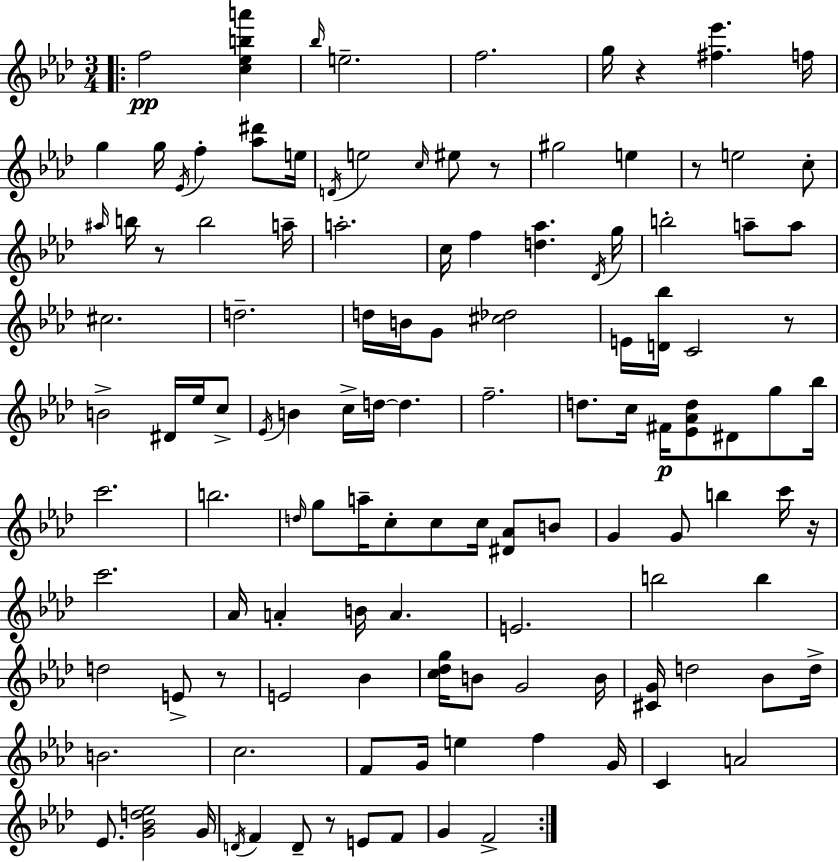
X:1
T:
M:3/4
L:1/8
K:Ab
|: !pp!f4 [ce=b=a']2 | {b/2} !tenuto!=e6 | f6 | g/2 z2 [^fe']3 =f/2 |
g2 g/2 {/E/2} .f2 [a^d'] =e/2 | {/=D/2} =e4 {c/2} ^e z | ^g4 =e2 | z =e4 .c |
{^a/2} =b/2 z =b4 !tenuto!=a/2 | .=a6 | c/2 f2 [=da]3 {/_D/2} g/2 | .=b4 !tenuto!=a =a |
^c6 | !tenuto!=d6 | =d/2 =B/2 G [^c_d]4 | =E/2 [=Db]/2 C4 z |
!accent!=B4 ^D/2 e/2 !accent!c | {/E/2} =B2 !accent!c/2 =d/2- =d3 | !tenuto!f6 | =d3/2 c/2 !p!^F/2 [EA=d] ^D g b/2 |
c'6 | =b6 | {=d/2} g !tenuto!=a/2 .c c c/2 [^D_A] =B | G2 G =b2 c'/2 z/2 |
c'6 | A/2 .=A2 =B/2 =A3 | =E6 | =b4 =b2 |
=d4 !accent!=E z | =E4 B2 | [cdg]/2 =B G4 =B/2 | [^CG]/2 =d4 B !accent!=d/2 |
=B6 | c6 | F G/2 =e2 f2 G/2 | C2 =A4 |
E3/2 [GB=de]4 G/2 | {/=D/2} F2 !tenuto!=D z =E F | G2 !accent!F4 :|